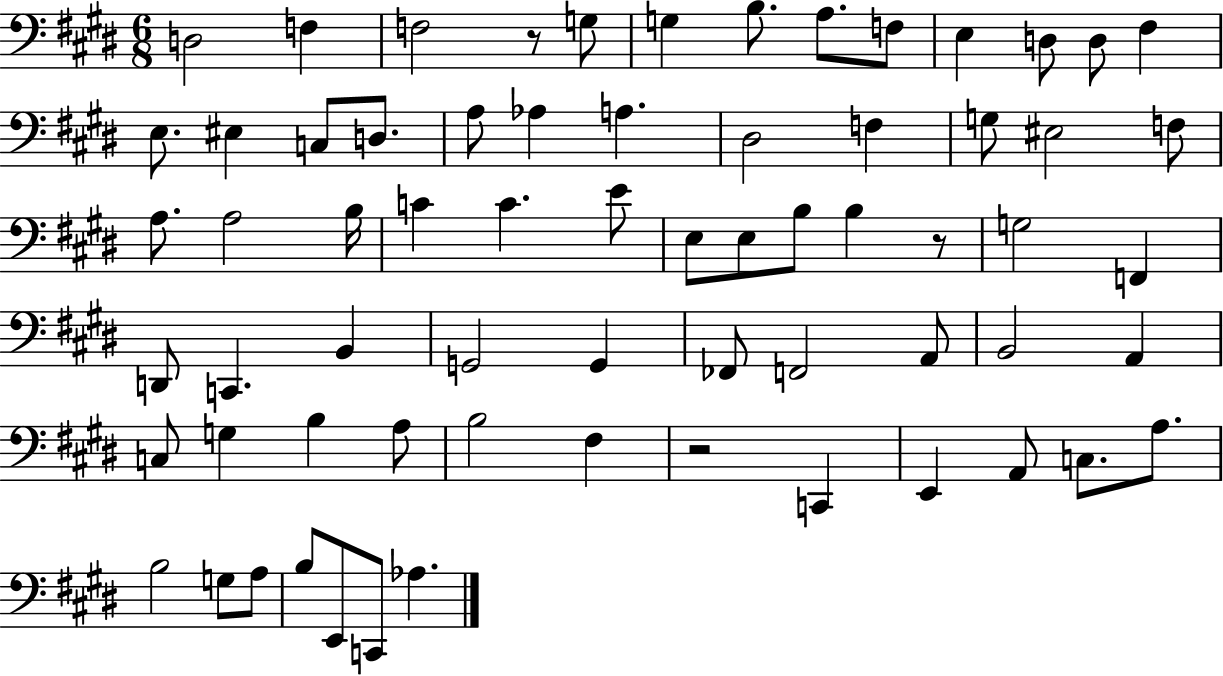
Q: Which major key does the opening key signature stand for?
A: E major